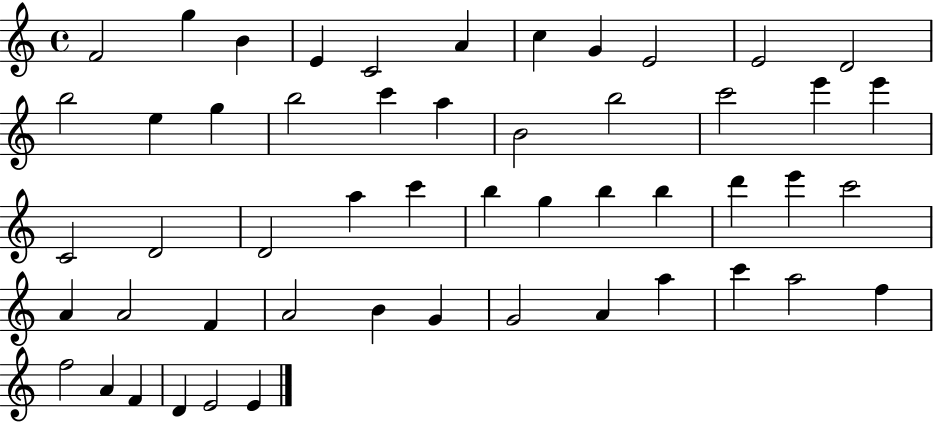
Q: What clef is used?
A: treble